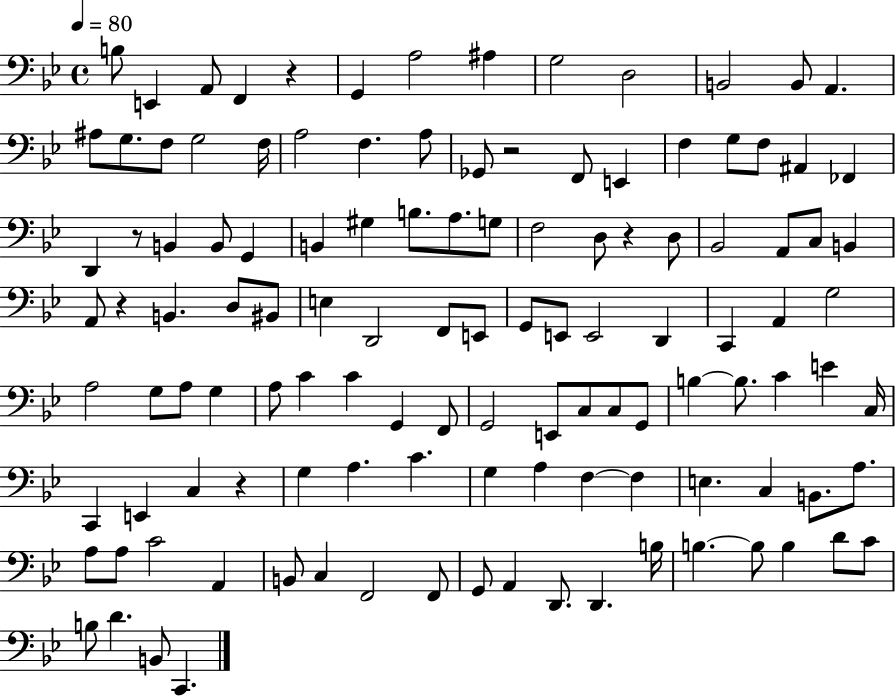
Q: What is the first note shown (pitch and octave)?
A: B3